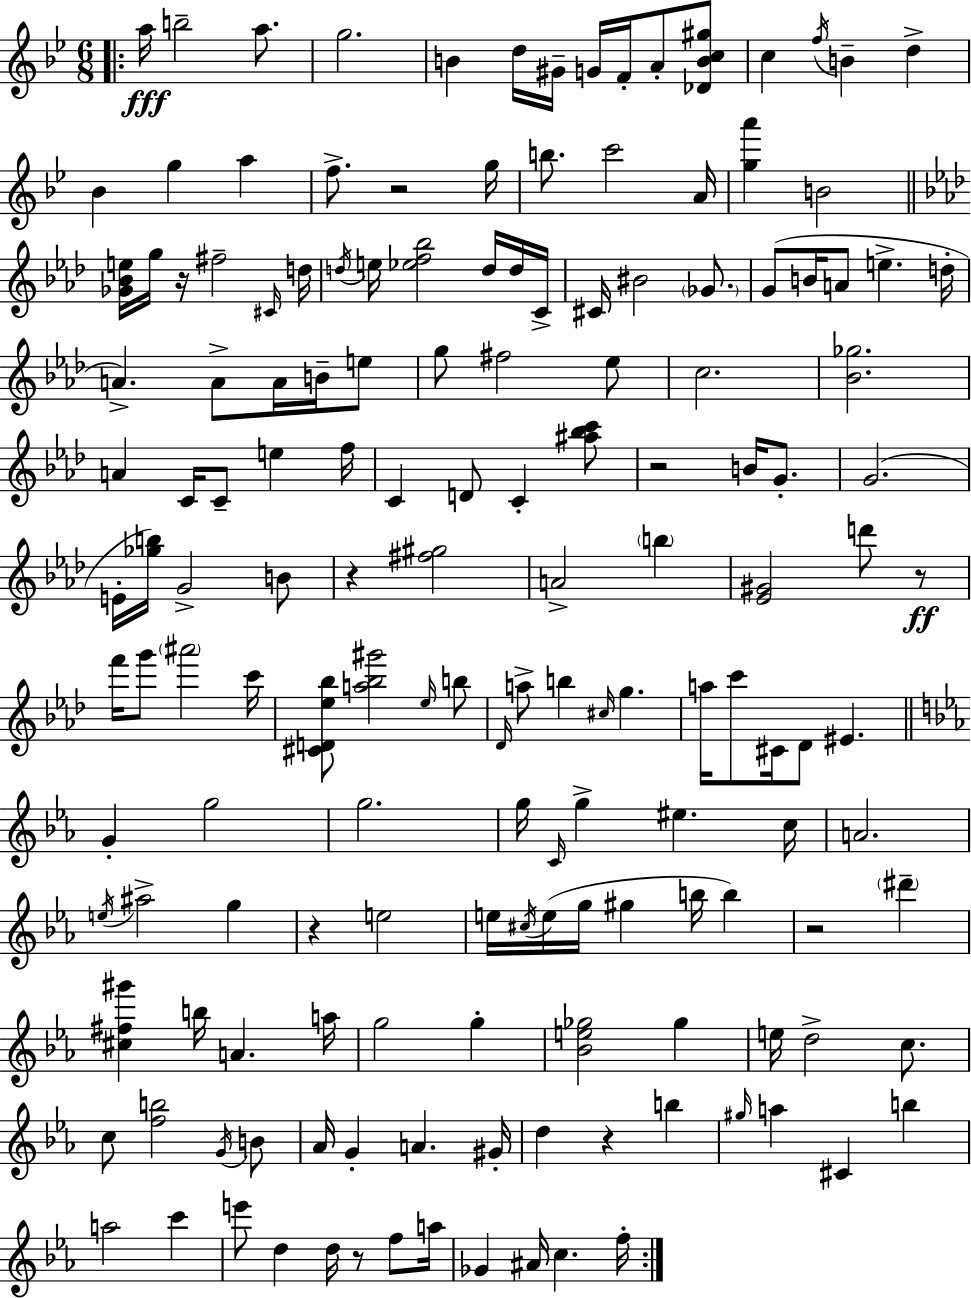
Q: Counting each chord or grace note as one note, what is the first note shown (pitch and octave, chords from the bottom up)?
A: A5